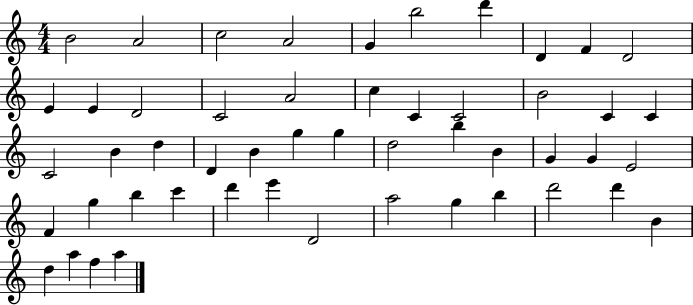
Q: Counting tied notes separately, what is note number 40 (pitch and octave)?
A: E6